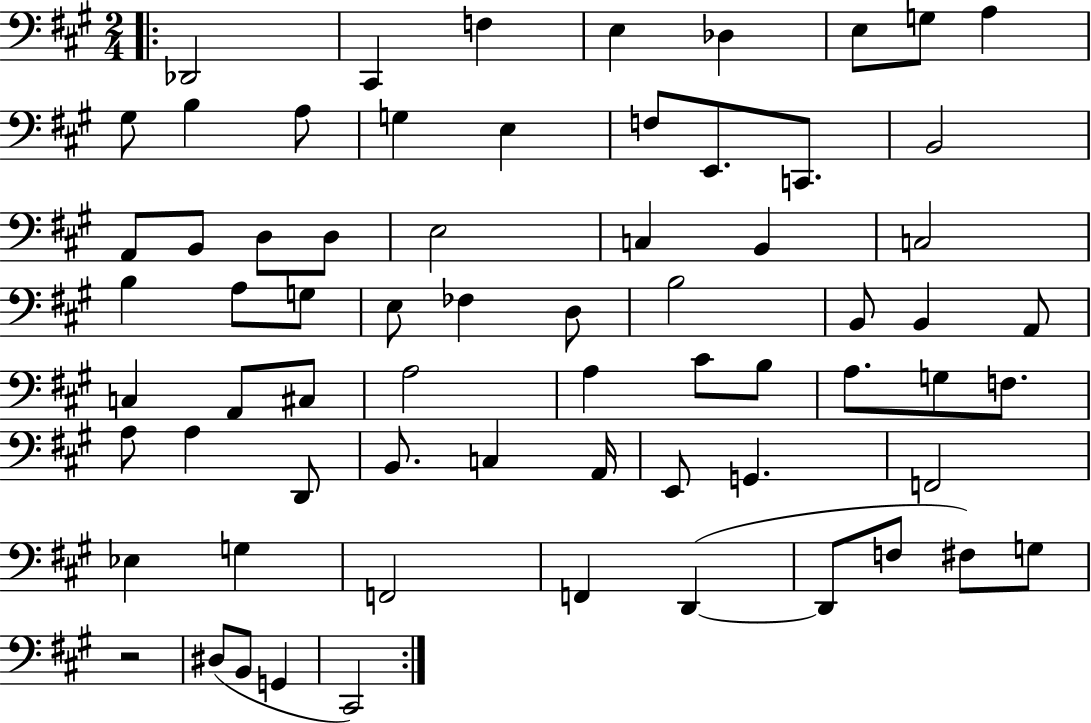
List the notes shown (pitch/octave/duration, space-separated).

Db2/h C#2/q F3/q E3/q Db3/q E3/e G3/e A3/q G#3/e B3/q A3/e G3/q E3/q F3/e E2/e. C2/e. B2/h A2/e B2/e D3/e D3/e E3/h C3/q B2/q C3/h B3/q A3/e G3/e E3/e Fb3/q D3/e B3/h B2/e B2/q A2/e C3/q A2/e C#3/e A3/h A3/q C#4/e B3/e A3/e. G3/e F3/e. A3/e A3/q D2/e B2/e. C3/q A2/s E2/e G2/q. F2/h Eb3/q G3/q F2/h F2/q D2/q D2/e F3/e F#3/e G3/e R/h D#3/e B2/e G2/q C#2/h